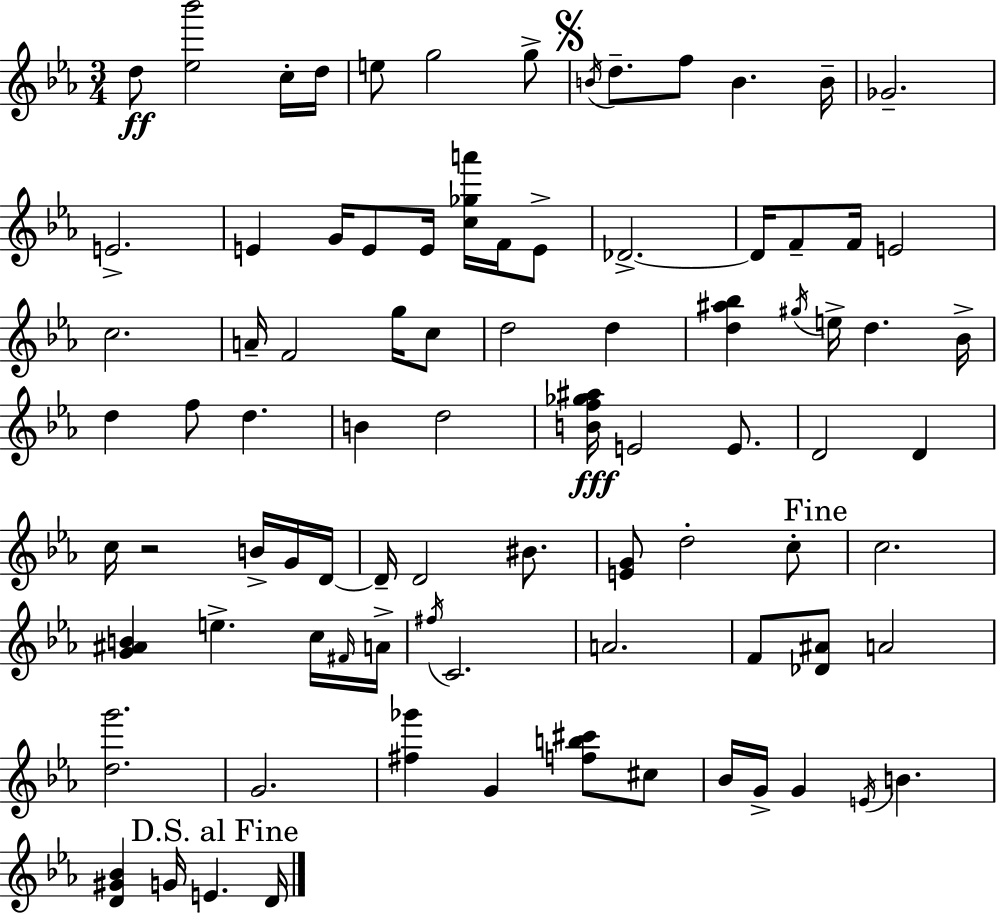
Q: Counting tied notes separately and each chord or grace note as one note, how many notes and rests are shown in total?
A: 86